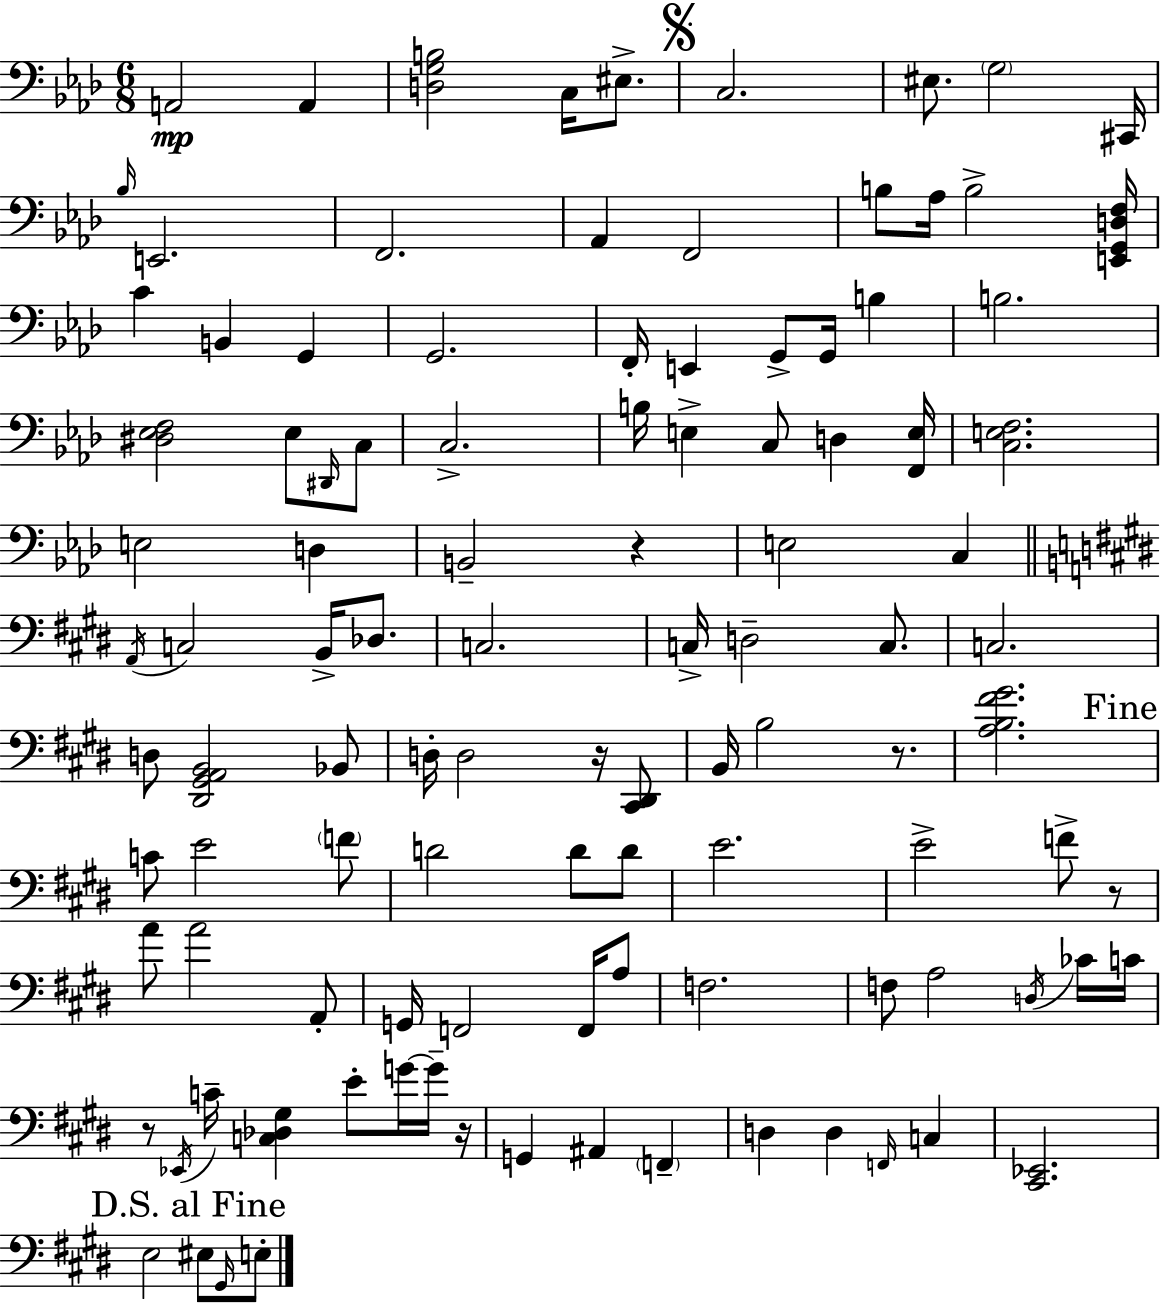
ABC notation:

X:1
T:
M:6/8
L:1/8
K:Ab clef=bass
!mp!=A,,4 =A,,2 | [=D,G,=B,]4 C,/2 !accent!^E,3/2 !segno!| C,6 | ^E,3/2 G,4 ^C,,/2 |
{B,/2} =E,,6 | F,,6 | A,,2 F,,4 | =B, A,/2 !accent!=B,4 [=E,,G,,=D,F,]/2 |
C2 =B,,2 G,,2 | G,,6 | .F,,/2 =E,,2 !accent!G,, G,,/2 =B,2 | =B,6 |
[^D,E,F,]4 E, {^D,,/2} C, | !accent!C,6 | =B,/2 !accent!=E,2 C, =D,2 [F,,=E,]/2 | [C,=E,F,]6 |
=E,4 =D,2 | !tenuto!=B,,4 z2 | =E,4 C,2 ||
K:E clef=bass
{/A,,/2} =C,4 !accent!B,,/2 _D,3/2 | =C,6 | !accent!=C,/2 !tenuto!=D,4 =C,3/2 | =C,6 |
=D, [^D,,G,,A,,B,,]4 _B,, | .=D,/2 =D,4 z/2 [C,,^D,,] | B,,/2 B,4 z3/2 | [A,B,FG]6 "^Fine"|
=C E4 =F | =D4 =D =D | E6 | !accent!E4 !accent!=F z |
A A4 .A,, | =G,,/2 =F,,4 =F,,/2 A, | =F,6 | =F, A,4 {/=D,/2} _C/2 =C/2 |
z {/_E,,/2} !tenuto!=C/2 [=C,_D,G,]2 .=E =G/2- !tenuto!=G/2 z/2 | =G,,2 ^A,,2 !tenuto!=F,,2 | =D,2 =D,2 {=F,,/2} =C,2 | [C,,_E,,]6 |
E,4 ^E, {G,,/2} .=E, "^D.S. al Fine"|]